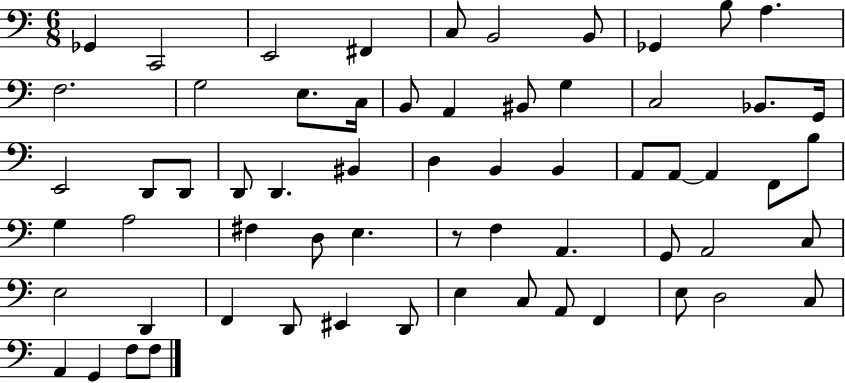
{
  \clef bass
  \numericTimeSignature
  \time 6/8
  \key c \major
  ges,4 c,2 | e,2 fis,4 | c8 b,2 b,8 | ges,4 b8 a4. | \break f2. | g2 e8. c16 | b,8 a,4 bis,8 g4 | c2 bes,8. g,16 | \break e,2 d,8 d,8 | d,8 d,4. bis,4 | d4 b,4 b,4 | a,8 a,8~ a,4 f,8 b8 | \break g4 a2 | fis4 d8 e4. | r8 f4 a,4. | g,8 a,2 c8 | \break e2 d,4 | f,4 d,8 eis,4 d,8 | e4 c8 a,8 f,4 | e8 d2 c8 | \break a,4 g,4 f8 f8 | \bar "|."
}